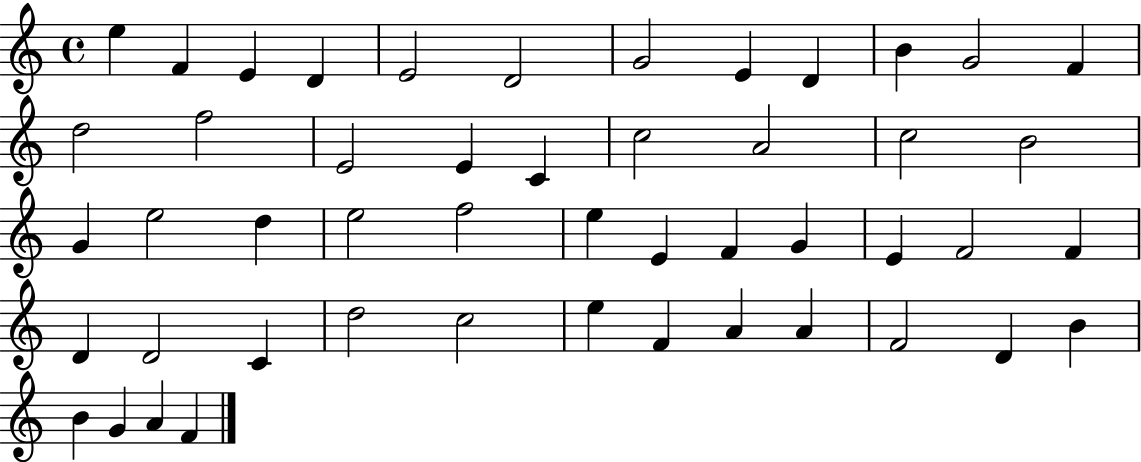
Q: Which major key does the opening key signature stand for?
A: C major